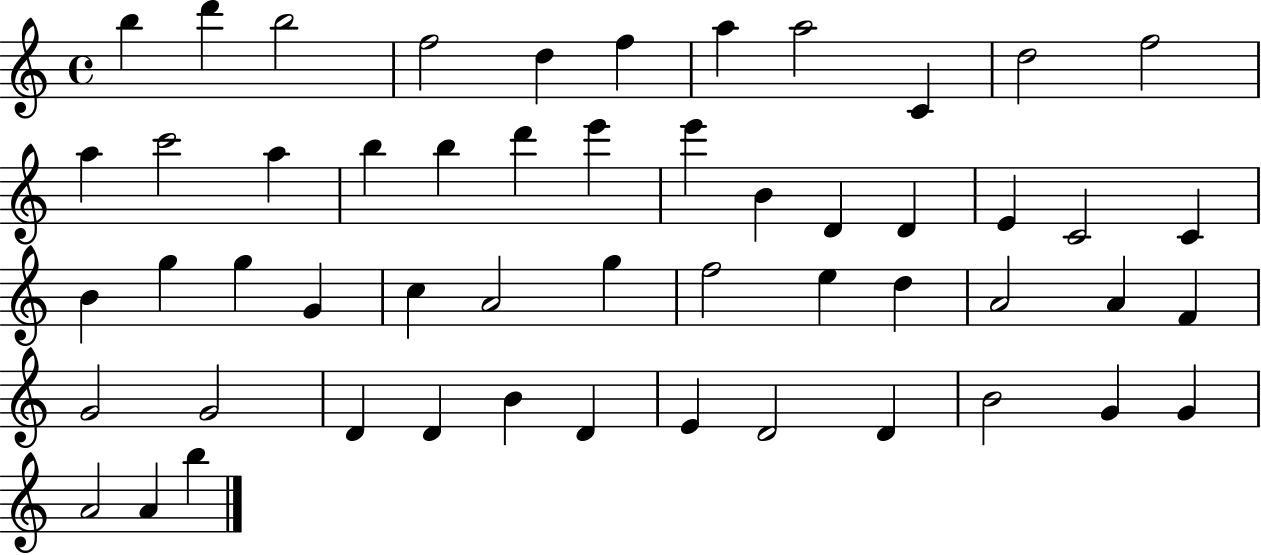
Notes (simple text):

B5/q D6/q B5/h F5/h D5/q F5/q A5/q A5/h C4/q D5/h F5/h A5/q C6/h A5/q B5/q B5/q D6/q E6/q E6/q B4/q D4/q D4/q E4/q C4/h C4/q B4/q G5/q G5/q G4/q C5/q A4/h G5/q F5/h E5/q D5/q A4/h A4/q F4/q G4/h G4/h D4/q D4/q B4/q D4/q E4/q D4/h D4/q B4/h G4/q G4/q A4/h A4/q B5/q